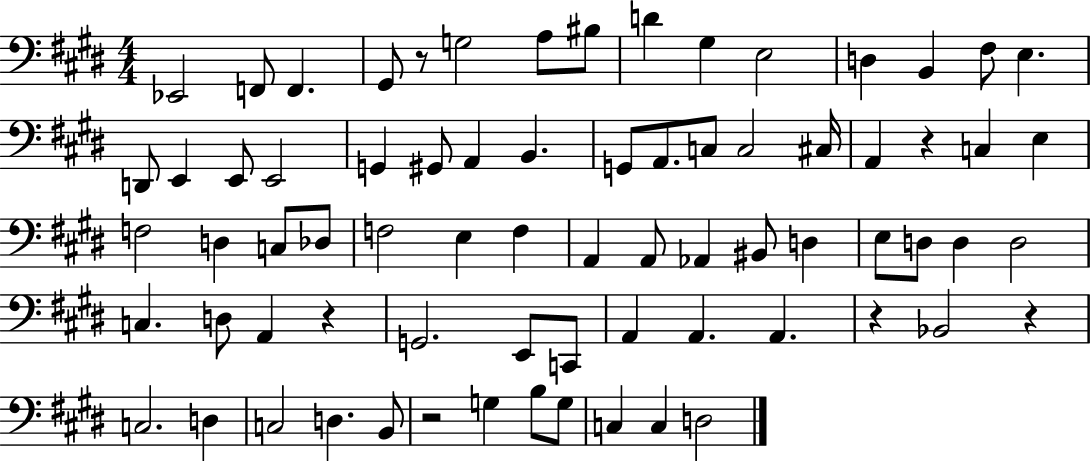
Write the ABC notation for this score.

X:1
T:
M:4/4
L:1/8
K:E clef=bass
_E,,4 =F,, =F,,3 | G,, z =G,4 A, ^B, | =D2 G,2 E,4 | =D,2 B,,2 F, E,3 |
=D,, E,,2 E,, E,,4 | =G,,2 ^G,, A,,2 B,,3 | =G,, A,,3/2 =C, =C,4 ^C,/2 | A,,2 z2 =C,2 E,2 |
=F,4 =D,2 =C, _D, | =F,4 E,2 =F,2 | A,,2 A,, _A,,2 ^B,, =D,2 | E, =D, =D,2 =D,4 |
=C,3 =D, A,,2 z2 | =G,,6 E,, =C,, | A,,2 A,,3 A,,3 | z2 _B,,4 z2 |
=C,6 =D,2 | =C,4 =D,3 B,, | z4 =G,2 B, =G, | =C,2 =C,2 =D,4 |]